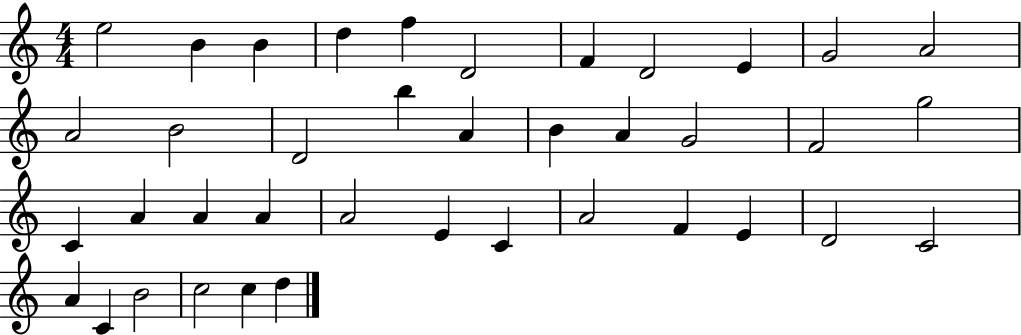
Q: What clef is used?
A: treble